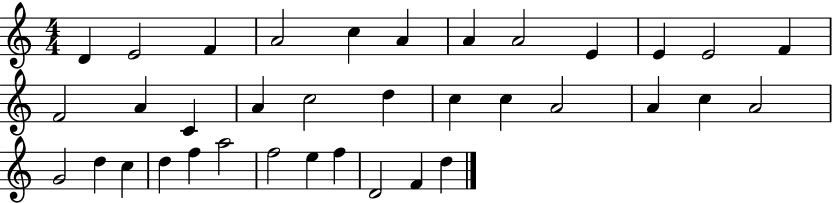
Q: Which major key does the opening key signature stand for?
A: C major